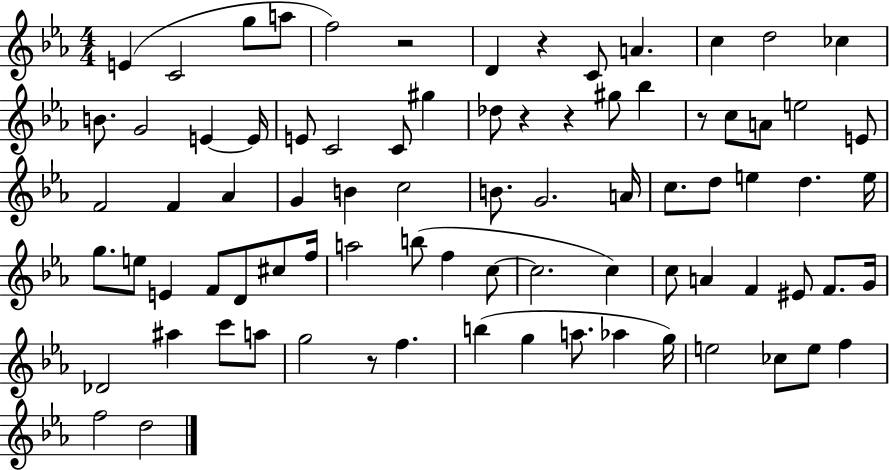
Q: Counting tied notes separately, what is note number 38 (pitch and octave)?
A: E5